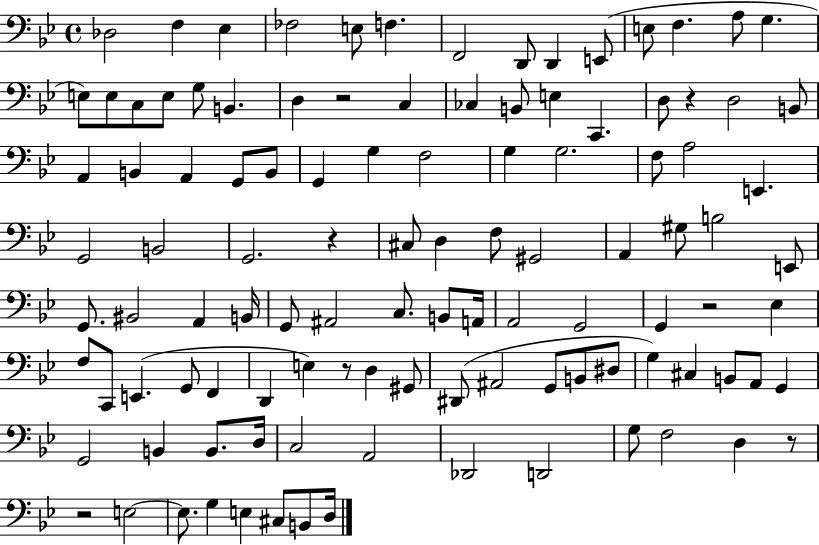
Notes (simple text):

Db3/h F3/q Eb3/q Fb3/h E3/e F3/q. F2/h D2/e D2/q E2/e E3/e F3/q. A3/e G3/q. E3/e E3/e C3/e E3/e G3/e B2/q. D3/q R/h C3/q Cb3/q B2/e E3/q C2/q. D3/e R/q D3/h B2/e A2/q B2/q A2/q G2/e B2/e G2/q G3/q F3/h G3/q G3/h. F3/e A3/h E2/q. G2/h B2/h G2/h. R/q C#3/e D3/q F3/e G#2/h A2/q G#3/e B3/h E2/e G2/e. B#2/h A2/q B2/s G2/e A#2/h C3/e. B2/e A2/s A2/h G2/h G2/q R/h Eb3/q F3/e C2/e E2/q. G2/e F2/q D2/q E3/q R/e D3/q G#2/e D#2/e A#2/h G2/e B2/e D#3/e G3/q C#3/q B2/e A2/e G2/q G2/h B2/q B2/e. D3/s C3/h A2/h Db2/h D2/h G3/e F3/h D3/q R/e R/h E3/h E3/e. G3/q E3/q C#3/e B2/e D3/s